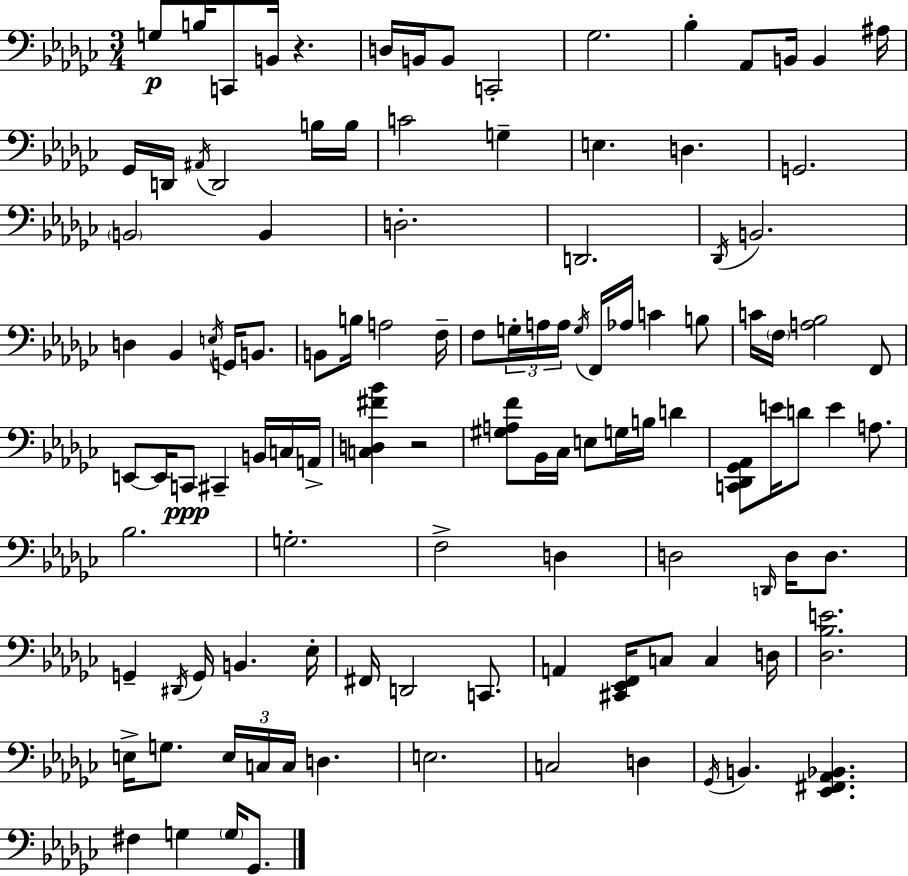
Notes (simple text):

G3/e B3/s C2/e B2/s R/q. D3/s B2/s B2/e C2/h Gb3/h. Bb3/q Ab2/e B2/s B2/q A#3/s Gb2/s D2/s {A#2/s} D2/h B3/s B3/s C4/h G3/q E3/q. D3/q. G2/h. B2/h B2/q D3/h. D2/h. {Db2/s} B2/h. D3/q Bb2/q {E3/s} G2/s B2/e. B2/e B3/s A3/h F3/s F3/e 3(G3/s A3/s A3/s) {G3/s} F2/s Ab3/s C4/q B3/e C4/s F3/s [A3,Bb3]/h F2/e E2/e E2/s C2/e C#2/q B2/s C3/s A2/s [C3,D3,F#4,Bb4]/q R/h [G#3,A3,F4]/e Bb2/s Cb3/s E3/e G3/s B3/s D4/q [C2,Db2,Gb2,Ab2]/e E4/s D4/e E4/q A3/e. Bb3/h. G3/h. F3/h D3/q D3/h {D2/s} D3/s D3/e. G2/q {D#2/s} G2/s B2/q. Eb3/s F#2/s D2/h C2/e. A2/q [C#2,Eb2,F2]/s C3/e C3/q D3/s [Db3,Bb3,E4]/h. E3/s G3/e. 3(E3/s C3/s C3/s) D3/q. E3/h. C3/h D3/q {Gb2/s} B2/q. [Eb2,F#2,Ab2,Bb2]/q. F#3/q G3/q G3/s Gb2/e.